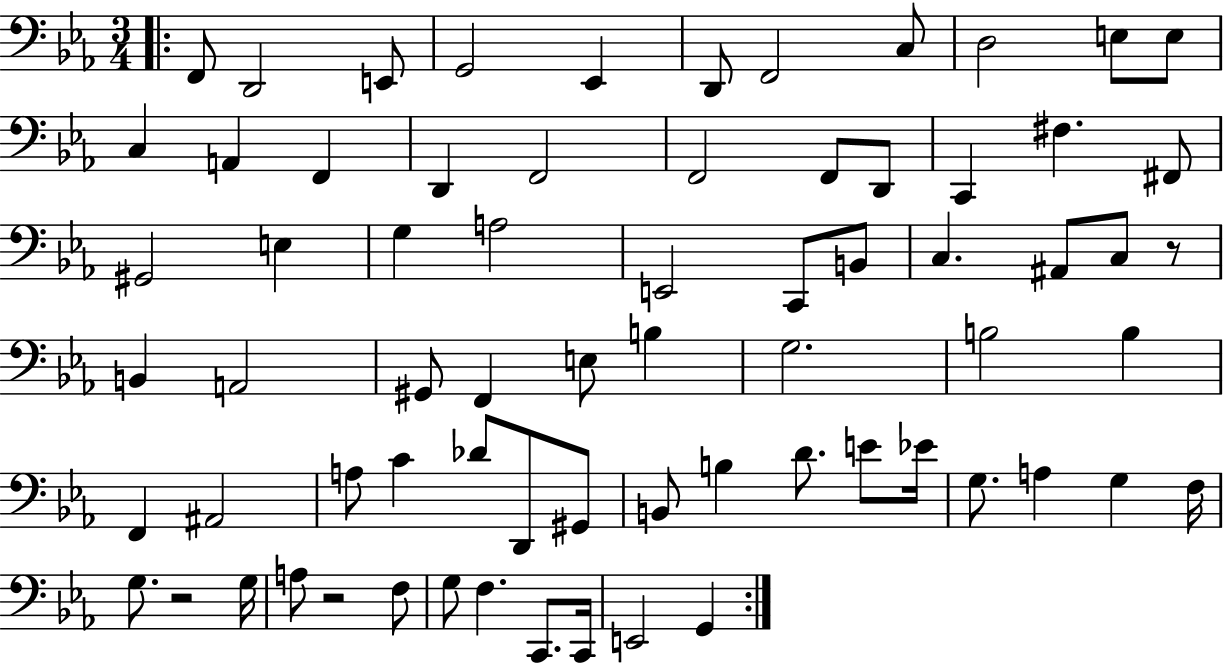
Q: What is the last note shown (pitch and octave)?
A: G2